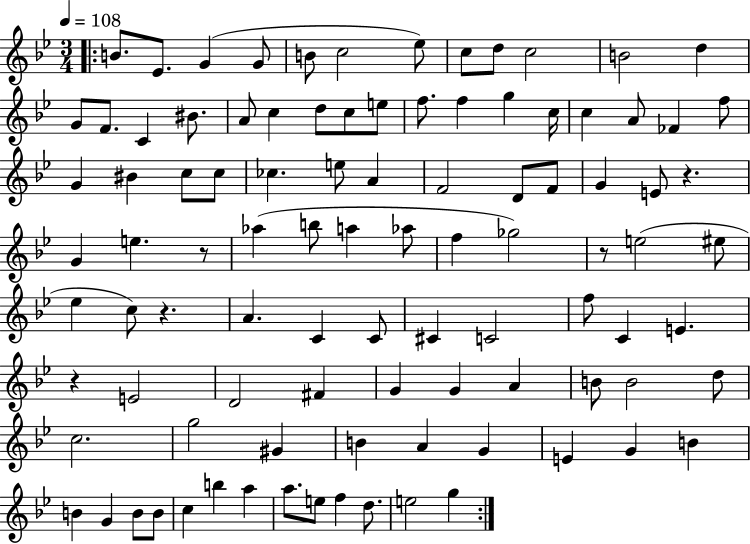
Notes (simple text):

B4/e. Eb4/e. G4/q G4/e B4/e C5/h Eb5/e C5/e D5/e C5/h B4/h D5/q G4/e F4/e. C4/q B#4/e. A4/e C5/q D5/e C5/e E5/e F5/e. F5/q G5/q C5/s C5/q A4/e Fb4/q F5/e G4/q B#4/q C5/e C5/e Cb5/q. E5/e A4/q F4/h D4/e F4/e G4/q E4/e R/q. G4/q E5/q. R/e Ab5/q B5/e A5/q Ab5/e F5/q Gb5/h R/e E5/h E#5/e Eb5/q C5/e R/q. A4/q. C4/q C4/e C#4/q C4/h F5/e C4/q E4/q. R/q E4/h D4/h F#4/q G4/q G4/q A4/q B4/e B4/h D5/e C5/h. G5/h G#4/q B4/q A4/q G4/q E4/q G4/q B4/q B4/q G4/q B4/e B4/e C5/q B5/q A5/q A5/e. E5/e F5/q D5/e. E5/h G5/q